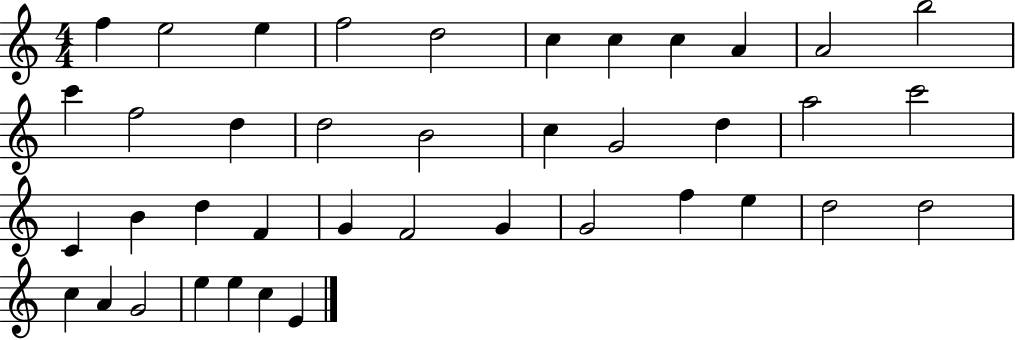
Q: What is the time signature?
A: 4/4